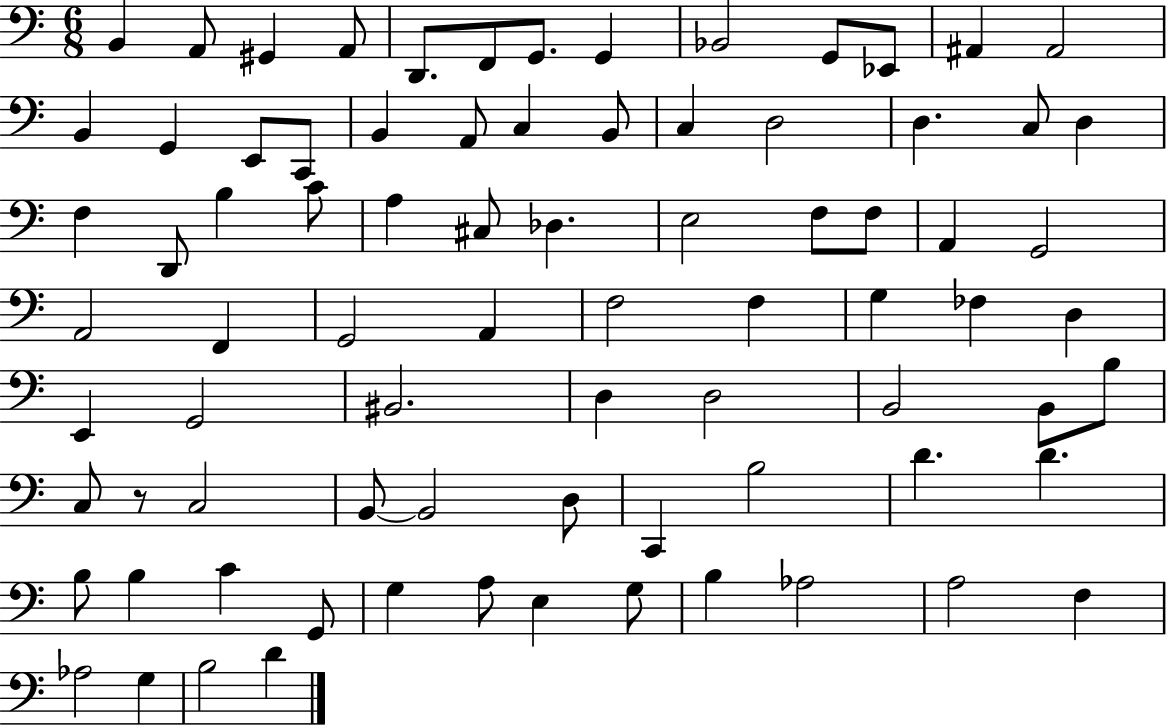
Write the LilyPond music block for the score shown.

{
  \clef bass
  \numericTimeSignature
  \time 6/8
  \key c \major
  b,4 a,8 gis,4 a,8 | d,8. f,8 g,8. g,4 | bes,2 g,8 ees,8 | ais,4 ais,2 | \break b,4 g,4 e,8 c,8 | b,4 a,8 c4 b,8 | c4 d2 | d4. c8 d4 | \break f4 d,8 b4 c'8 | a4 cis8 des4. | e2 f8 f8 | a,4 g,2 | \break a,2 f,4 | g,2 a,4 | f2 f4 | g4 fes4 d4 | \break e,4 g,2 | bis,2. | d4 d2 | b,2 b,8 b8 | \break c8 r8 c2 | b,8~ b,2 d8 | c,4 b2 | d'4. d'4. | \break b8 b4 c'4 g,8 | g4 a8 e4 g8 | b4 aes2 | a2 f4 | \break aes2 g4 | b2 d'4 | \bar "|."
}